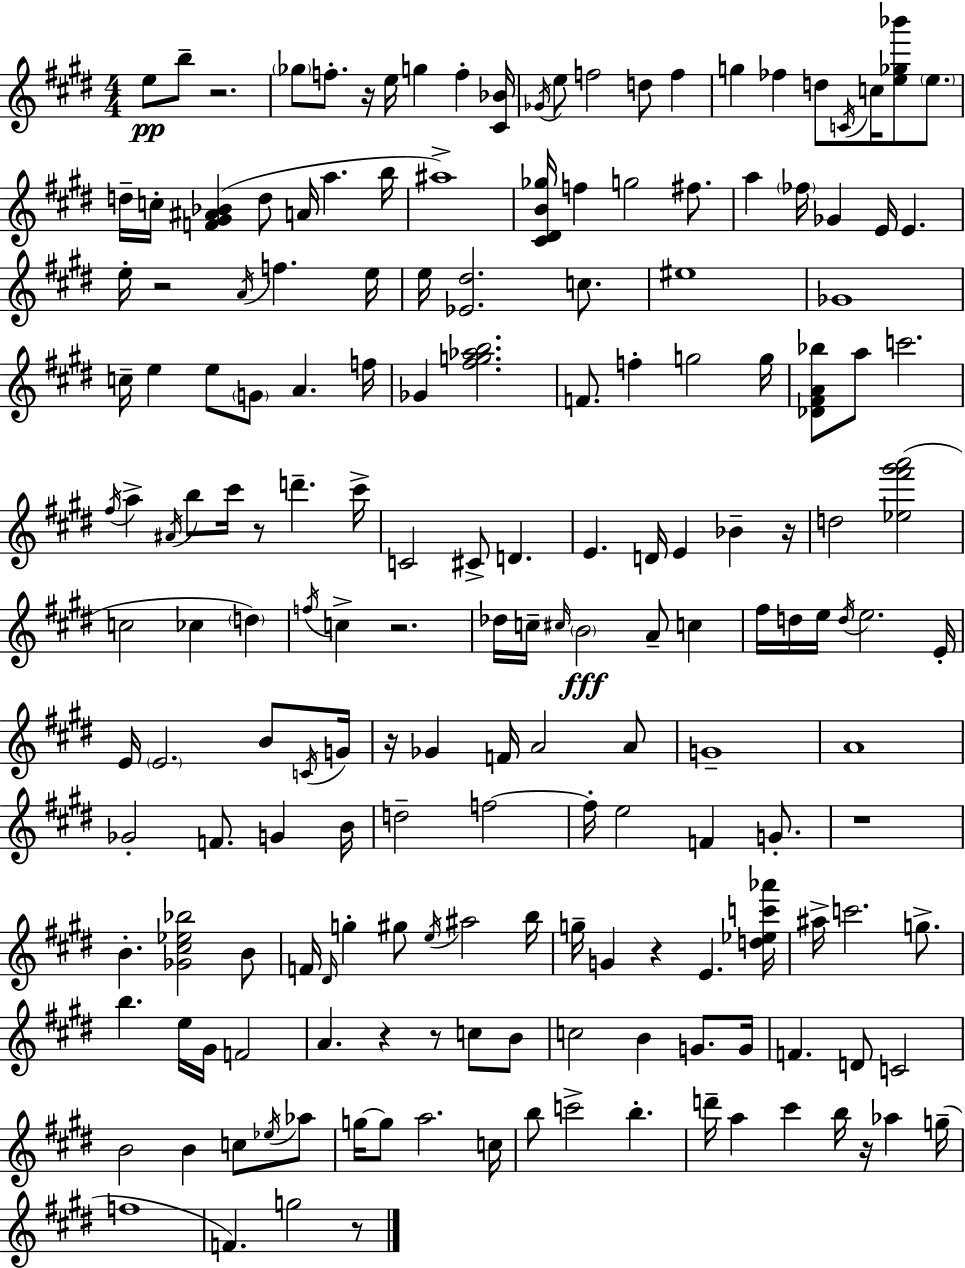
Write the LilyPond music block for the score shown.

{
  \clef treble
  \numericTimeSignature
  \time 4/4
  \key e \major
  e''8\pp b''8-- r2. | \parenthesize ges''8 f''8.-. r16 e''16 g''4 f''4-. <cis' bes'>16 | \acciaccatura { ges'16 } e''8 f''2 d''8 f''4 | g''4 fes''4 d''8 \acciaccatura { c'16 } c''16 <e'' ges'' bes'''>8 \parenthesize e''8. | \break d''16-- c''16-. <f' gis' ais' bes'>4( d''8 a'16 a''4. b''16 | ais''1->) | <cis' dis' b' ges''>16 f''4 g''2 fis''8. | a''4 \parenthesize fes''16 ges'4 e'16 e'4. | \break e''16-. r2 \acciaccatura { a'16 } f''4. e''16 | e''16 <ees' dis''>2. c''8. | eis''1 | ges'1 | \break c''16-- e''4 e''8 \parenthesize g'8 a'4. f''16 | ges'4 <fis'' g'' aes'' b''>2. | f'8. f''4-. g''2 g''16 | <des' fis' a' bes''>8 a''8 c'''2. | \break \acciaccatura { fis''16 } a''4-> \acciaccatura { ais'16 } b''8 cis'''16 r8 d'''4.-- cis'''16-> | c'2 cis'8-> d'4. | e'4. d'16 e'4 bes'4-- r16 | d''2 <ees'' fis''' gis''' a'''>2( | \break c''2 ces''4 \parenthesize d''4) | \acciaccatura { f''16 } c''4-> r2. | des''16 c''16-- \grace { cis''16 }\fff \parenthesize b'2 a'8-- c''4 | fis''16 d''16 e''16 \acciaccatura { d''16 } e''2. e'16-. | \break e'16 \parenthesize e'2. b'8 \acciaccatura { c'16 } g'16 | r16 ges'4 f'16 a'2 a'8 | g'1-- | a'1 | \break ges'2-. f'8. g'4 b'16 | d''2-- f''2~ | f''16-. e''2 f'4 g'8.-. | r1 | \break b'4.-. <ges' cis'' ees'' bes''>2 b'8 | f'16 \grace { dis'16 } g''4-. gis''8 \acciaccatura { e''16 } ais''2 b''16 | g''16-- g'4 r4 e'4. <d'' ees'' c''' aes'''>16 | ais''16-> c'''2. g''8.-> | \break b''4. e''16 gis'16 f'2 | a'4. r4 r8 c''8 b'8 | c''2 b'4 g'8. g'16 | f'4. d'8 c'2 | \break b'2 b'4 c''8 \acciaccatura { ees''16 } aes''8 | g''16~ g''8 a''2. c''16 | b''8 c'''2-> b''4.-. | d'''16-- a''4 cis'''4 b''16 r16 aes''4 g''16--( | \break f''1 | f'4.) g''2 r8 | \bar "|."
}